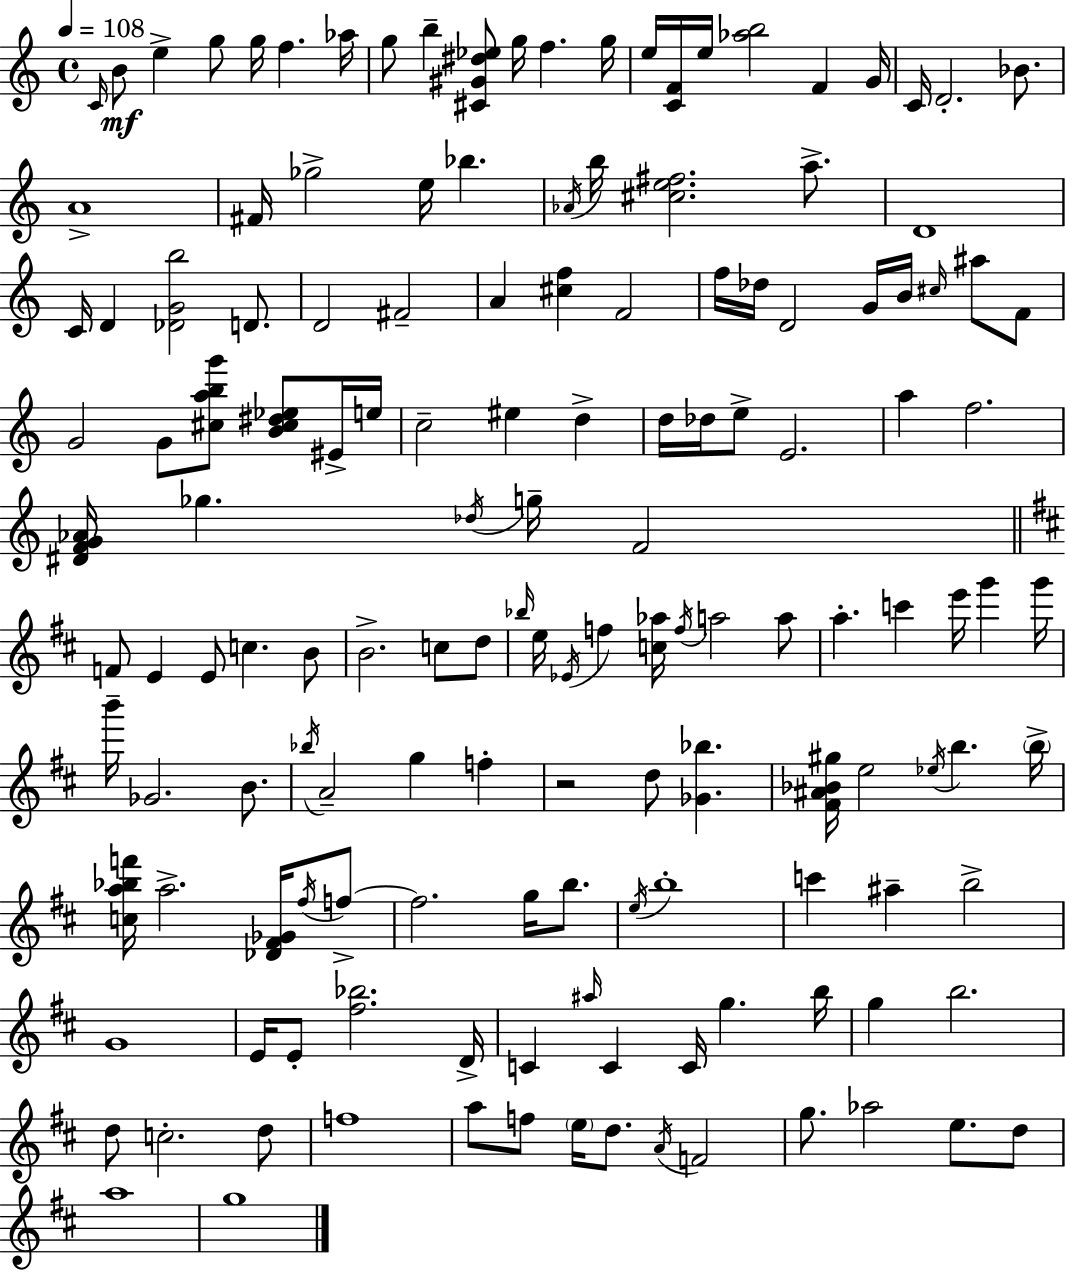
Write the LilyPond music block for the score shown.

{
  \clef treble
  \time 4/4
  \defaultTimeSignature
  \key c \major
  \tempo 4 = 108
  \grace { c'16 }\mf b'8 e''4-> g''8 g''16 f''4. aes''16 | g''8 b''4-- <cis' gis' dis'' ees''>8 g''16 f''4. g''16 | e''16 <c' f'>16 e''16 <aes'' b''>2 f'4 g'16 | c'16 d'2.-. bes'8. | \break a'1-> | fis'16 ges''2-> e''16 bes''4. | \acciaccatura { aes'16 } b''16 <cis'' e'' fis''>2. a''8.-> | d'1 | \break c'16 d'4 <des' g' b''>2 d'8. | d'2 fis'2-- | a'4 <cis'' f''>4 f'2 | f''16 des''16 d'2 g'16 b'16 \grace { cis''16 } ais''8 f'8 | \break g'2 g'8 <cis'' a'' b'' g'''>8 <b' cis'' dis'' ees''>8 eis'16-> e''16 | c''2-- eis''4 d''4-> | d''16 des''16 e''8-> e'2. | a''4 f''2. | \break <dis' f' g' aes'>16 ges''4. \acciaccatura { des''16 } g''16-- f'2 | \bar "||" \break \key b \minor f'8 e'4 e'8 c''4. b'8 | b'2.-> c''8 d''8 | \grace { bes''16 } e''16 \acciaccatura { ees'16 } f''4 <c'' aes''>16 \acciaccatura { f''16 } a''2 a''8 | a''4.-. c'''4 e'''16 g'''4 g'''16 | \break b'''16-- ges'2. b'8. | \acciaccatura { bes''16 } a'2-- g''4 f''4-. | r2 d''8 <ges' bes''>4. | <fis' ais' bes' gis''>16 e''2 \acciaccatura { ees''16 } b''4. \parenthesize b''16-> | \break <c'' a'' bes'' f'''>16 a''2.-> <des' fis' ges'>16 \acciaccatura { fis''16 } f''8->~ | f''2. g''16 b''8. | \acciaccatura { e''16 } b''1-. | c'''4 ais''4-- b''2-> | \break g'1 | e'16 e'8-. <fis'' bes''>2. d'16-> | c'4 \grace { ais''16 } c'4 c'16 g''4. b''16 | g''4 b''2. | \break d''8 c''2.-. d''8 | f''1 | a''8 f''8 \parenthesize e''16 d''8. \acciaccatura { a'16 } f'2 | g''8. aes''2 e''8. d''8 | \break a''1 | g''1 | \bar "|."
}